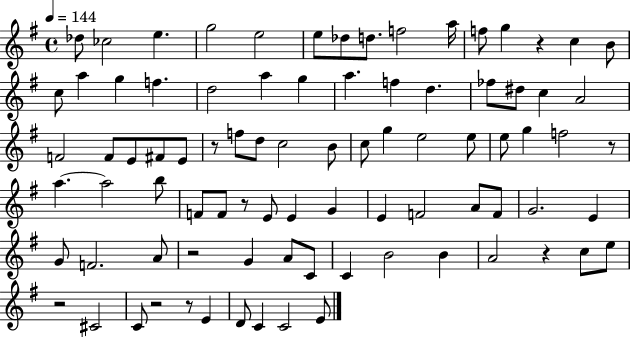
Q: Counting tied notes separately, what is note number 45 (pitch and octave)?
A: A5